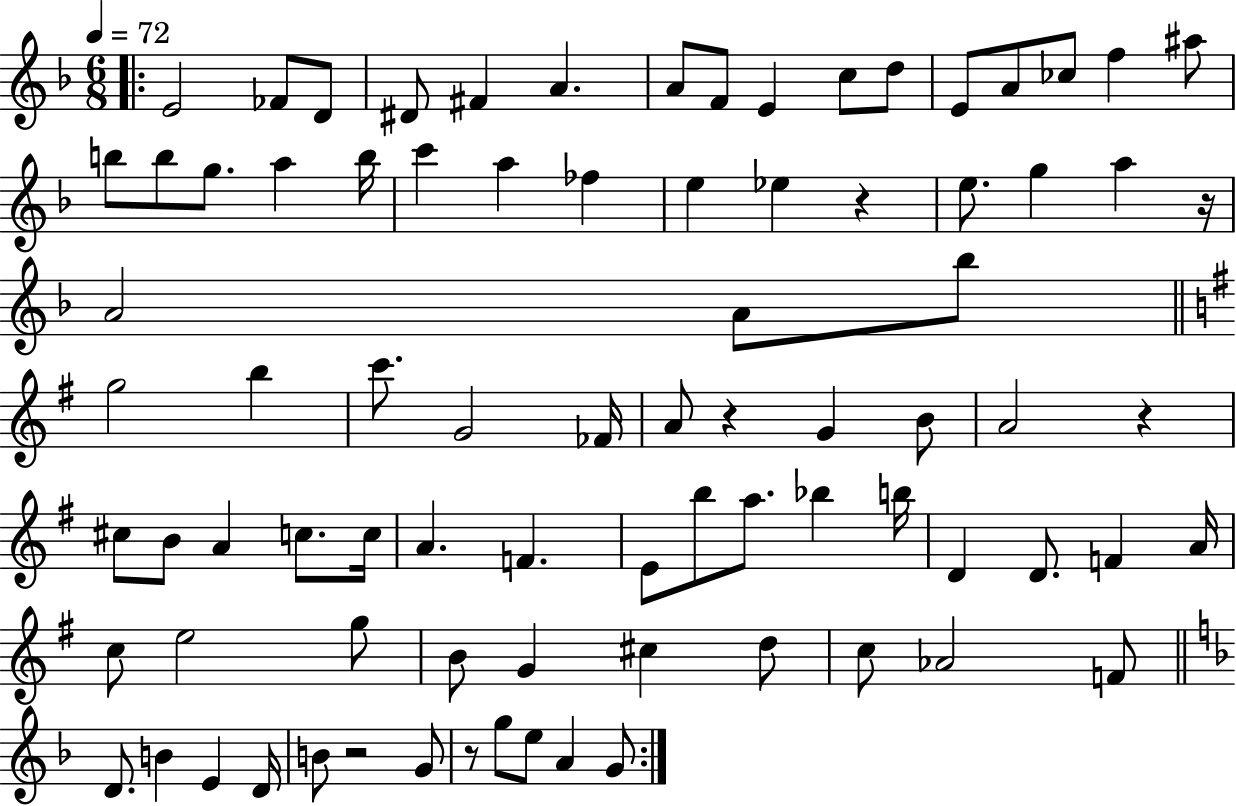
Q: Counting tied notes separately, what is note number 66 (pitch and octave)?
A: Ab4